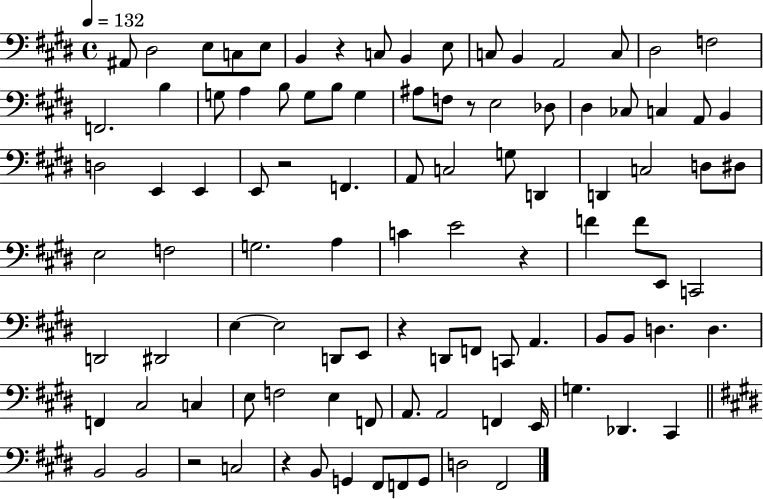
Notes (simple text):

A#2/e D#3/h E3/e C3/e E3/e B2/q R/q C3/e B2/q E3/e C3/e B2/q A2/h C3/e D#3/h F3/h F2/h. B3/q G3/e A3/q B3/e G3/e B3/e G3/q A#3/e F3/e R/e E3/h Db3/e D#3/q Cb3/e C3/q A2/e B2/q D3/h E2/q E2/q E2/e R/h F2/q. A2/e C3/h G3/e D2/q D2/q C3/h D3/e D#3/e E3/h F3/h G3/h. A3/q C4/q E4/h R/q F4/q F4/e E2/e C2/h D2/h D#2/h E3/q E3/h D2/e E2/e R/q D2/e F2/e C2/e A2/q. B2/e B2/e D3/q. D3/q. F2/q C#3/h C3/q E3/e F3/h E3/q F2/e A2/e. A2/h F2/q E2/s G3/q. Db2/q. C#2/q B2/h B2/h R/h C3/h R/q B2/e G2/q F#2/e F2/e G2/e D3/h F#2/h